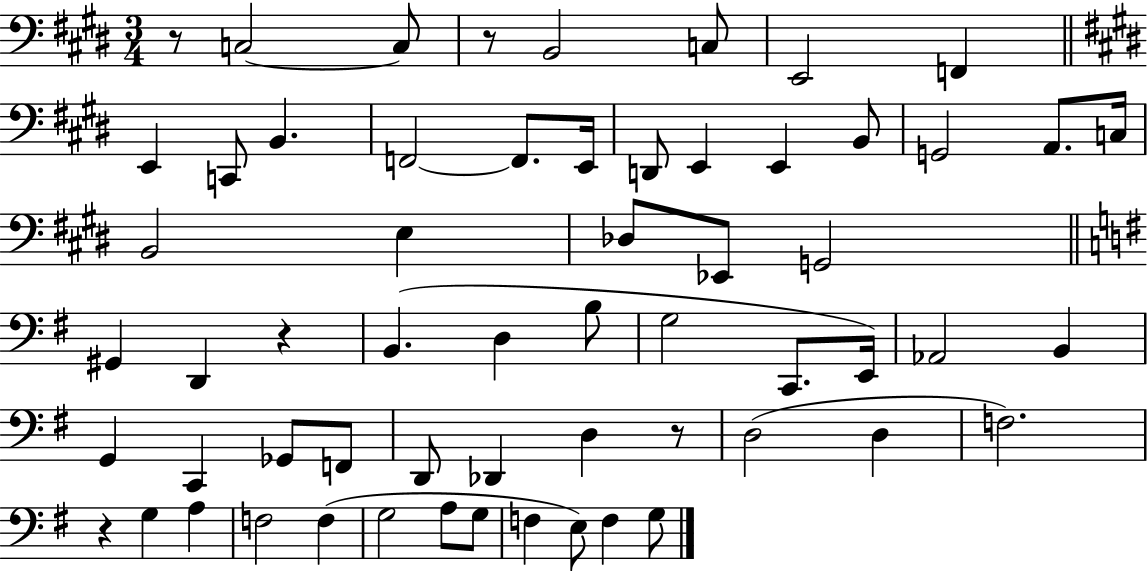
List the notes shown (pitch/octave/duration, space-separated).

R/e C3/h C3/e R/e B2/h C3/e E2/h F2/q E2/q C2/e B2/q. F2/h F2/e. E2/s D2/e E2/q E2/q B2/e G2/h A2/e. C3/s B2/h E3/q Db3/e Eb2/e G2/h G#2/q D2/q R/q B2/q. D3/q B3/e G3/h C2/e. E2/s Ab2/h B2/q G2/q C2/q Gb2/e F2/e D2/e Db2/q D3/q R/e D3/h D3/q F3/h. R/q G3/q A3/q F3/h F3/q G3/h A3/e G3/e F3/q E3/e F3/q G3/e